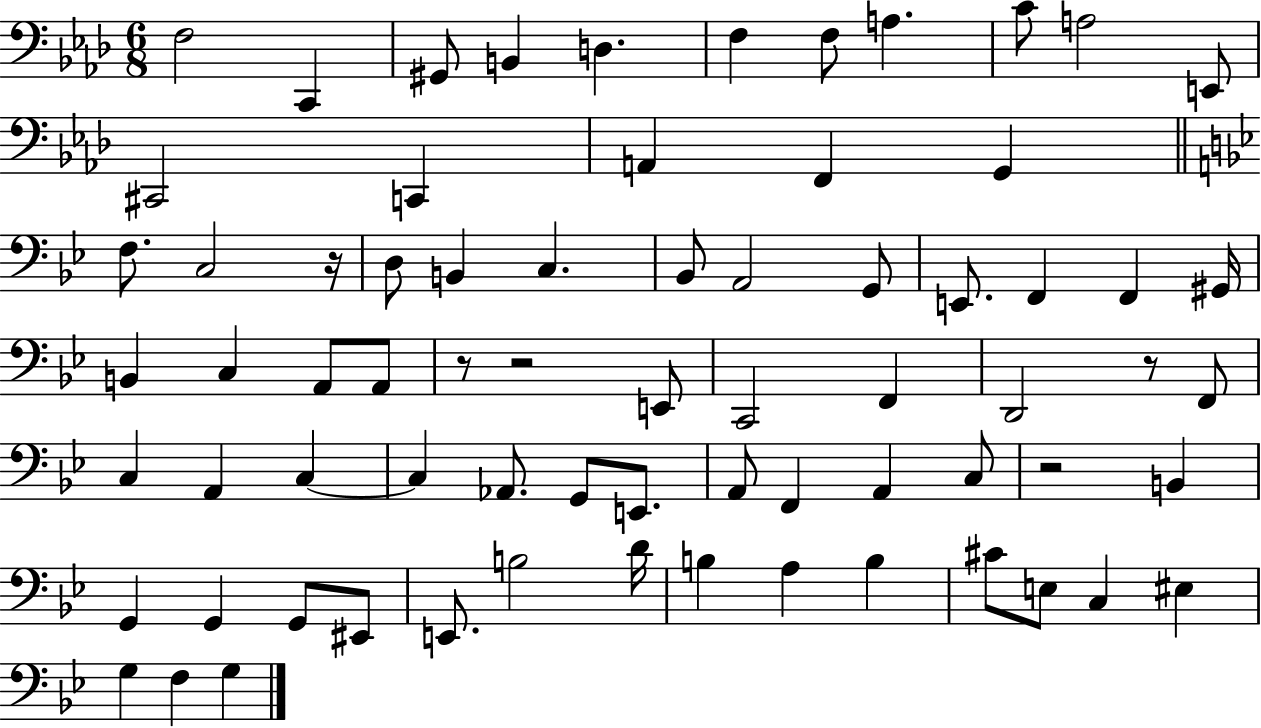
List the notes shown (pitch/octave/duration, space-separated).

F3/h C2/q G#2/e B2/q D3/q. F3/q F3/e A3/q. C4/e A3/h E2/e C#2/h C2/q A2/q F2/q G2/q F3/e. C3/h R/s D3/e B2/q C3/q. Bb2/e A2/h G2/e E2/e. F2/q F2/q G#2/s B2/q C3/q A2/e A2/e R/e R/h E2/e C2/h F2/q D2/h R/e F2/e C3/q A2/q C3/q C3/q Ab2/e. G2/e E2/e. A2/e F2/q A2/q C3/e R/h B2/q G2/q G2/q G2/e E#2/e E2/e. B3/h D4/s B3/q A3/q B3/q C#4/e E3/e C3/q E#3/q G3/q F3/q G3/q